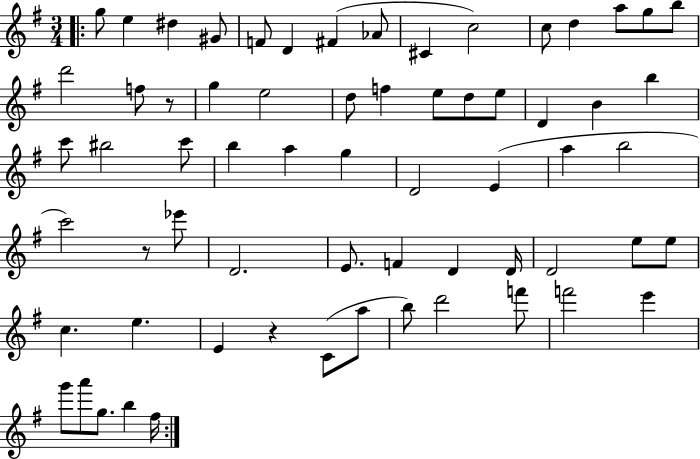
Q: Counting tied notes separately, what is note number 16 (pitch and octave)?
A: D6